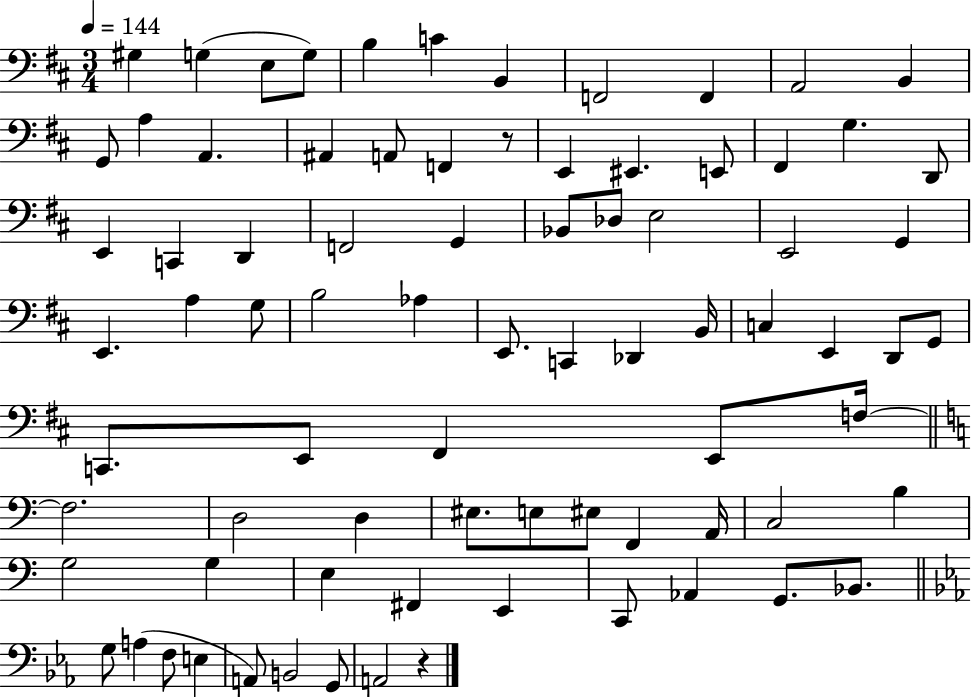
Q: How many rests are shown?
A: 2